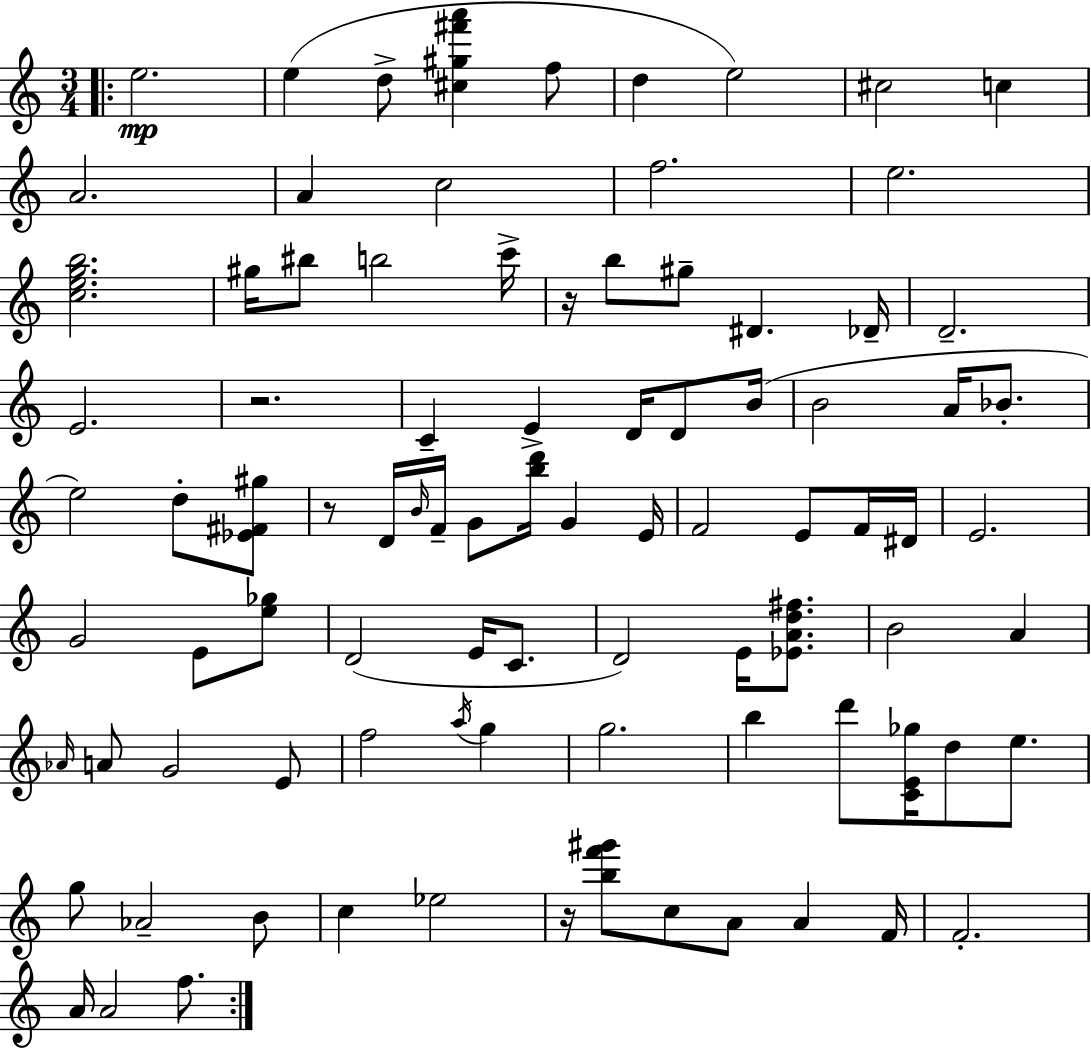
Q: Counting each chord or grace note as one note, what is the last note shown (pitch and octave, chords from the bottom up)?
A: F5